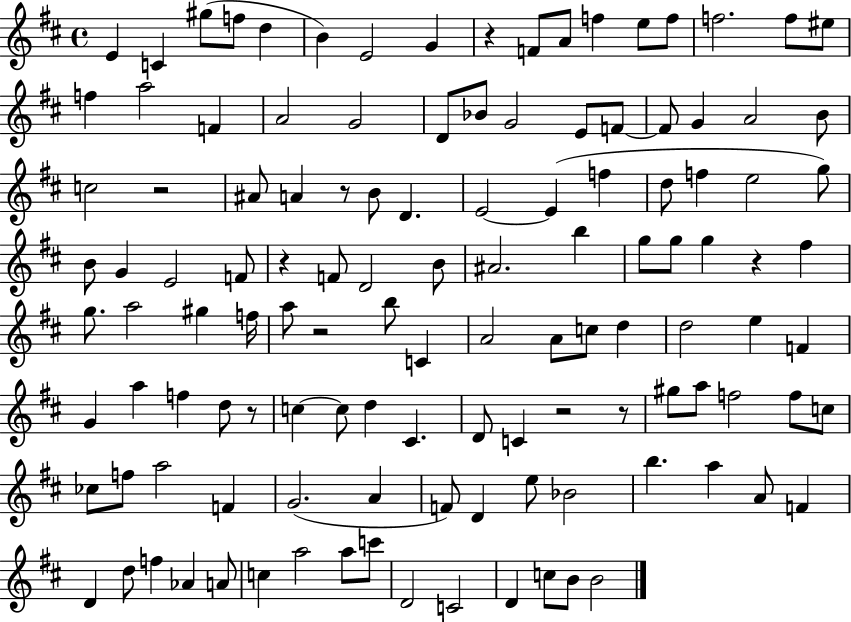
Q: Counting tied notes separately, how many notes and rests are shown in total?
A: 122